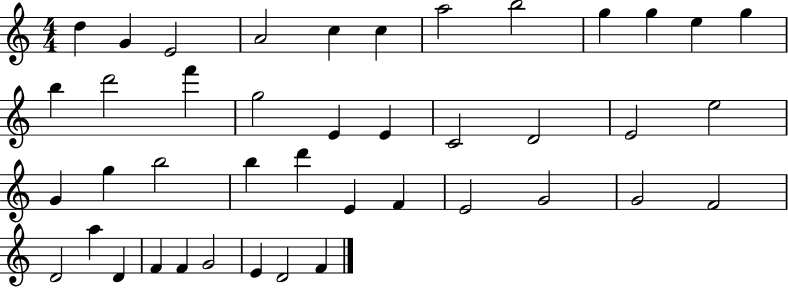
{
  \clef treble
  \numericTimeSignature
  \time 4/4
  \key c \major
  d''4 g'4 e'2 | a'2 c''4 c''4 | a''2 b''2 | g''4 g''4 e''4 g''4 | \break b''4 d'''2 f'''4 | g''2 e'4 e'4 | c'2 d'2 | e'2 e''2 | \break g'4 g''4 b''2 | b''4 d'''4 e'4 f'4 | e'2 g'2 | g'2 f'2 | \break d'2 a''4 d'4 | f'4 f'4 g'2 | e'4 d'2 f'4 | \bar "|."
}